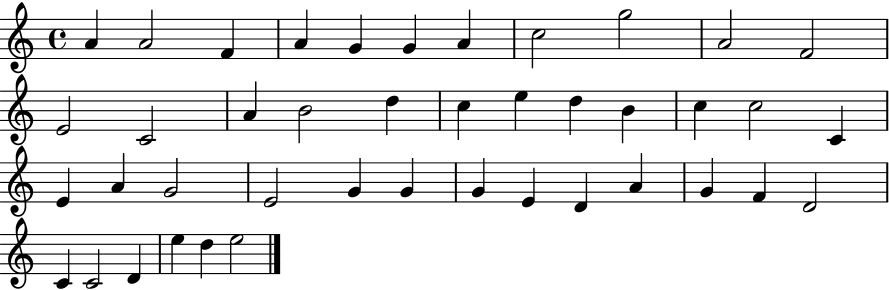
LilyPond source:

{
  \clef treble
  \time 4/4
  \defaultTimeSignature
  \key c \major
  a'4 a'2 f'4 | a'4 g'4 g'4 a'4 | c''2 g''2 | a'2 f'2 | \break e'2 c'2 | a'4 b'2 d''4 | c''4 e''4 d''4 b'4 | c''4 c''2 c'4 | \break e'4 a'4 g'2 | e'2 g'4 g'4 | g'4 e'4 d'4 a'4 | g'4 f'4 d'2 | \break c'4 c'2 d'4 | e''4 d''4 e''2 | \bar "|."
}